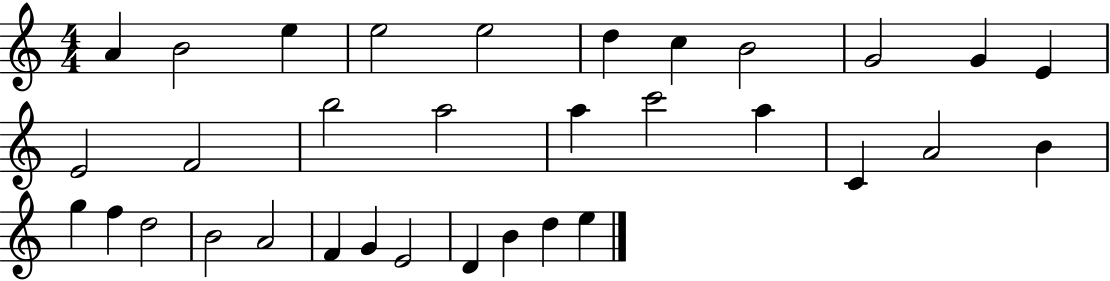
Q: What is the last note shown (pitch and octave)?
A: E5